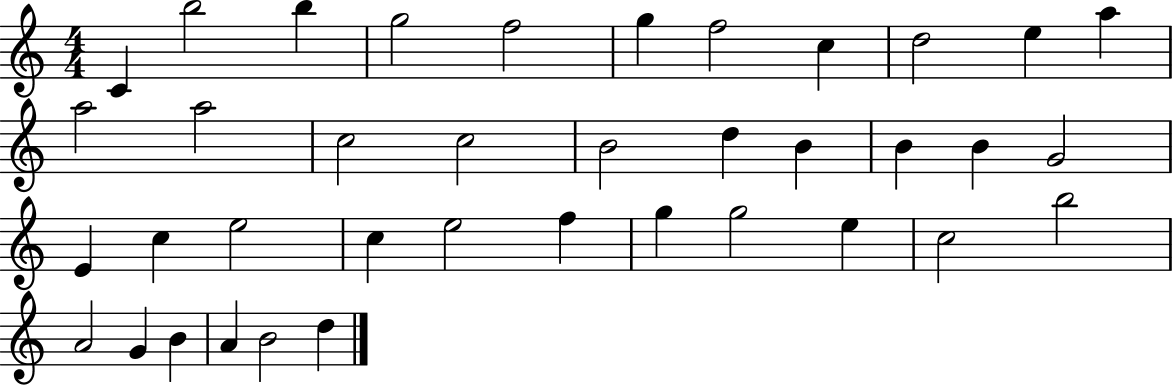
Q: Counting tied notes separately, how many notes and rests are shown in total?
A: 38